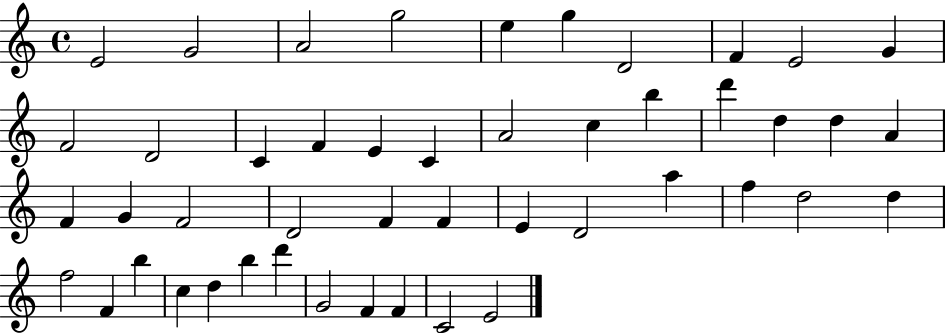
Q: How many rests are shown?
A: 0